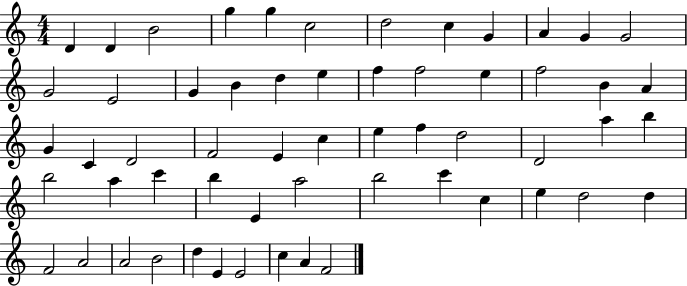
{
  \clef treble
  \numericTimeSignature
  \time 4/4
  \key c \major
  d'4 d'4 b'2 | g''4 g''4 c''2 | d''2 c''4 g'4 | a'4 g'4 g'2 | \break g'2 e'2 | g'4 b'4 d''4 e''4 | f''4 f''2 e''4 | f''2 b'4 a'4 | \break g'4 c'4 d'2 | f'2 e'4 c''4 | e''4 f''4 d''2 | d'2 a''4 b''4 | \break b''2 a''4 c'''4 | b''4 e'4 a''2 | b''2 c'''4 c''4 | e''4 d''2 d''4 | \break f'2 a'2 | a'2 b'2 | d''4 e'4 e'2 | c''4 a'4 f'2 | \break \bar "|."
}